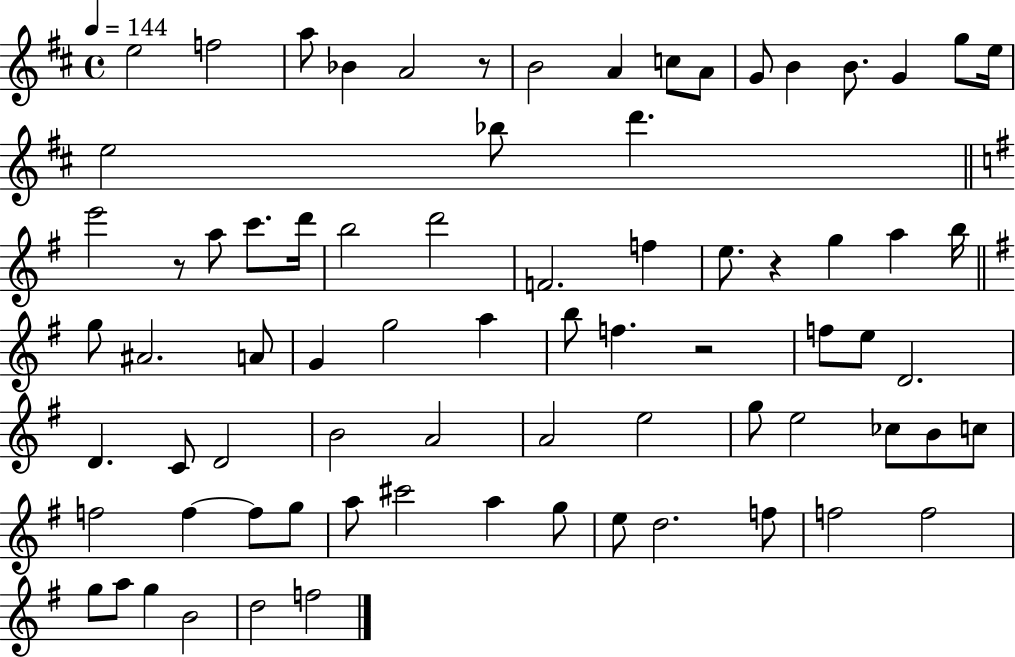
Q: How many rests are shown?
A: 4